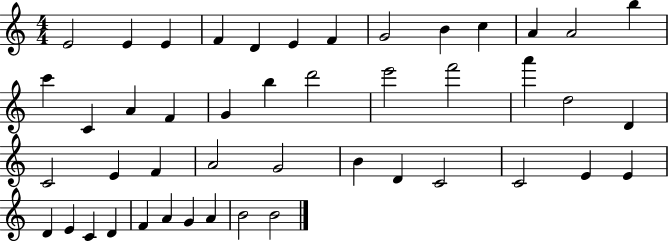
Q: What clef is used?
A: treble